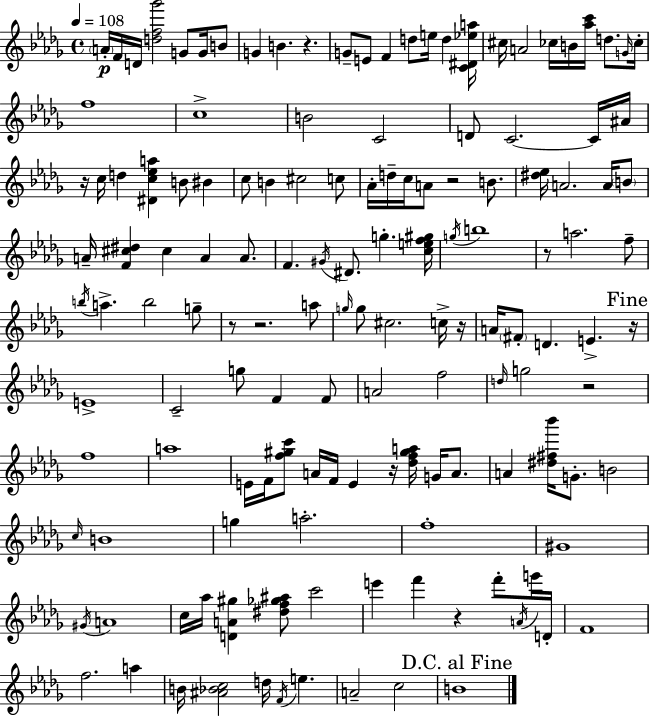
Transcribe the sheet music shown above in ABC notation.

X:1
T:
M:C
L:1/8
Q:1/4=108
K:Bbm
!p!.=A/2 F/2 =D/2 [=dfg']4 =G =G/2 =B | =G2 =B3 z3 | !tenuto!=G =E F2 =d =e/2 =d2 [C^D_e=a]/2 | ^c/2 =A4 _c/2 =B/2 [_a=c']/2 =d3/2 {=G/2} ._c/2 |
f8 | !accent!c8 | =B4 C4 | =D C6- C/2 ^A/2 |
z/2 c/2 =d2 [^Dce=a]2 =B ^B2 | c =B2 ^c4 =c | .A/2 !tenuto!=d/2 c/2 =A z4 =B3/2 | [^de]/2 =A6 =A/2 =B |
!tenuto!=A/2 [F^c^d]2 ^c2 =A2 =A3/2 | F3 {/^G/2} ^D3/2 .=g3 [c=ef^g]/2 | {/=g/2} =b8 | z =a6 !tenuto!f |
{/=b/2} !accent!=a3 =b4 !tenuto!=g | z z6 =a | {=g/2} =g ^c6 !accent!=c/2 z/2 | =A/2 .^F =D3 !accent!=E3 z/2 "^Fine"|
!accent!=E8 | !tenuto!C4 =g F2 F | =A4 f4 | {=d/2} =g4 z4 |
f8 | =a8 | =E/2 F/2 [f^gc'] =A/2 F/2 =E2 z/2 [df^g=a]/2 =G/2 =A3/2 | =A2 [^d^fb']/2 .=G3/2 =B4 |
{c/2} =B8 | =g2 .=a6 | .f8 | ^G8 |
{/^G/2} =A8 | c/2 a/2 [=D=A^g]2 [^df_g^a] c'4 | =e'2 f'2 z2 .f' {/=A/2} =g'/2 .=D/2 | F8 |
f6 =a2 | =B/2 [^A_Bc]4 =d/2 {/F/2} =e3 | !tenuto!=A4 c4 | =B8 "^D.C. al Fine"|]